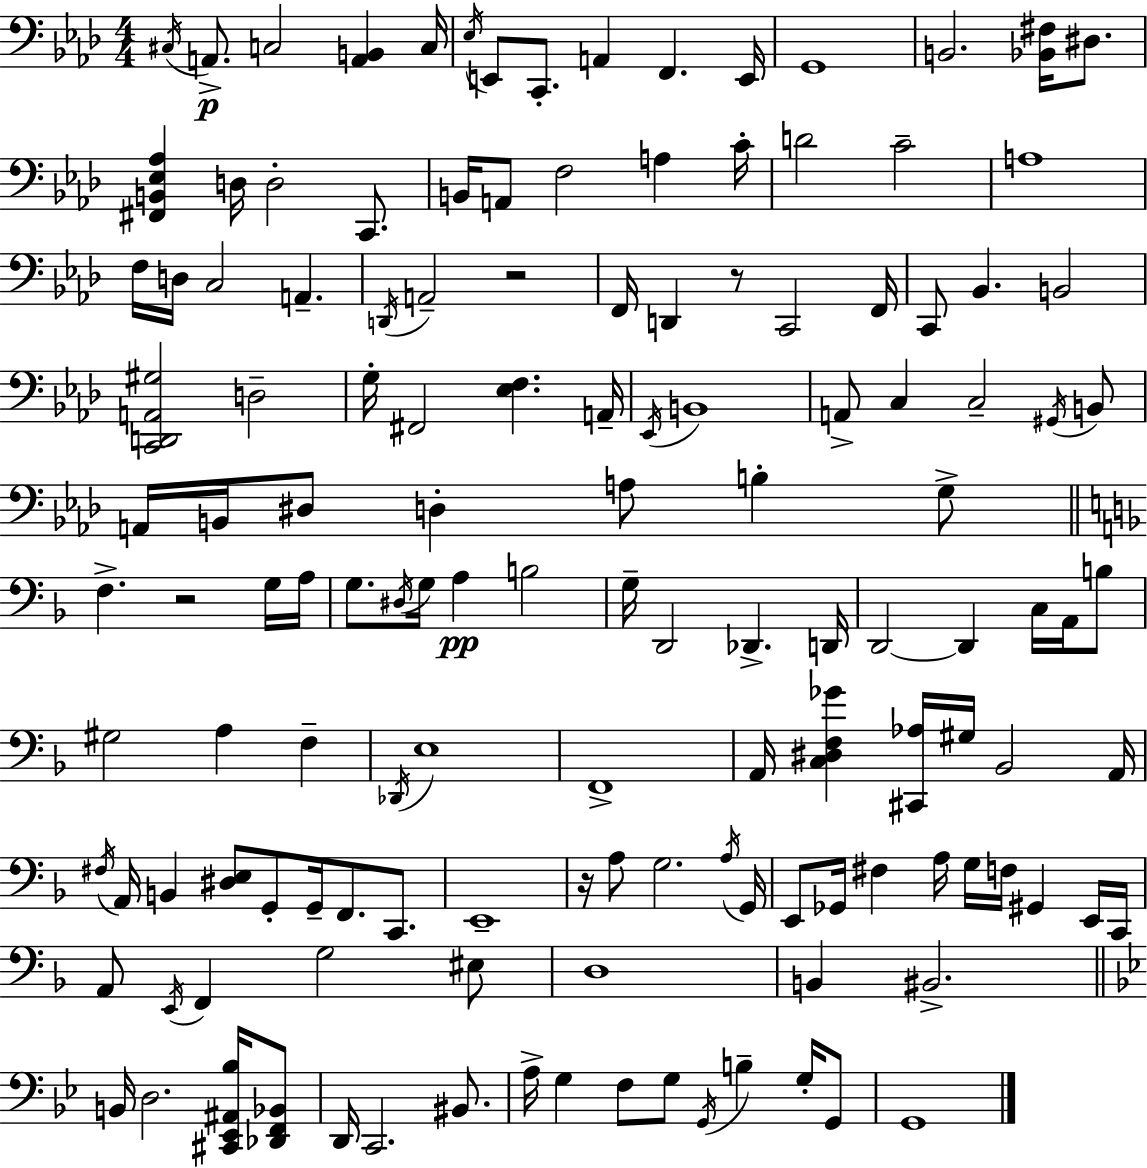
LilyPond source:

{
  \clef bass
  \numericTimeSignature
  \time 4/4
  \key aes \major
  \acciaccatura { cis16 }\p a,8.-> c2 <a, b,>4 c16 | \acciaccatura { ees16 } e,8 c,8.-. a,4 f,4. e,16 | g,1 | b,2. <bes, fis>16 dis8. | \break <fis, b, ees aes>4 d16 d2-. c,8. | b,16 a,8 f2 a4 c'16-. | d'2 c'2-- | a1 | \break f16 d16 c2 a,4.-- | \acciaccatura { d,16 } a,2-- r2 | f,16 d,4 r8 c,2 f,16 | c,8 bes,4. b,2 | \break <c, d, a, gis>2 d2-- | g16-. fis,2 <ees f>4. a,16-- | \acciaccatura { ees,16 } b,1 | a,8-> c4 c2-- \acciaccatura { gis,16 } b,8 | \break a,16 b,16 dis8 d4-. a8 b4-. g8-> | \bar "||" \break \key d \minor f4.-> r2 g16 a16 | g8. \acciaccatura { dis16 } g16 a4\pp b2 | g16-- d,2 des,4.-> d,16 | d,2~ d,4 c16 a,16 b8 | \break gis2 a4 f4-- | \acciaccatura { des,16 } e1 | f,1-> | a,16 <c dis f ges'>4 <cis, aes>16 gis16 bes,2 a,16 | \break \acciaccatura { fis16 } a,16 b,4 <dis e>8 g,8-. g,16-- f,8. c,8. | e,1-- | r16 a8 g2. \acciaccatura { a16 } g,16 | e,8 ges,16 fis4 a16 g16 f16 gis,4 e,16 c,16 | \break a,8 \acciaccatura { e,16 } f,4 g2 eis8 | d1 | b,4 bis,2.-> | \bar "||" \break \key g \minor b,16 d2. <cis, ees, ais, bes>16 <des, f, bes,>8 | d,16 c,2. bis,8. | a16-> g4 f8 g8 \acciaccatura { g,16 } b4-- g16-. g,8 | g,1 | \break \bar "|."
}